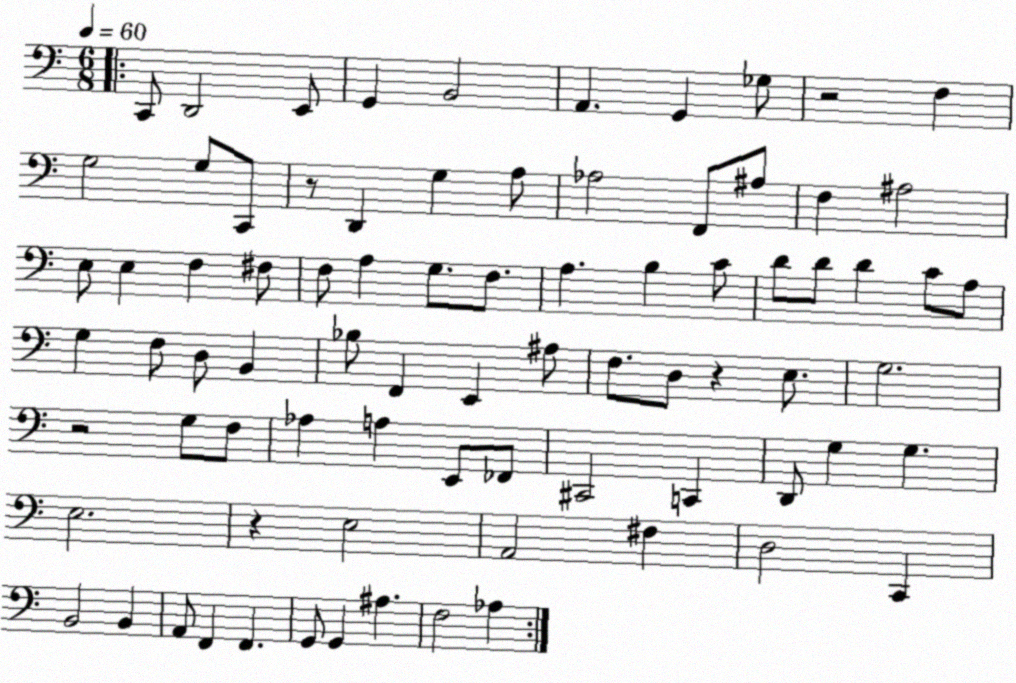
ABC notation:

X:1
T:
M:6/8
L:1/8
Q:1/4=60
K:C clef=bass
|: C,, D,,4 E,, | G,,2 B,,4 | A,,3 G,,2 _G, | z4 F,2 |
G,4 G, C,, | z D,,2 G,2 A, | _A,4 F,, ^A, | F,2 ^A,4 |
E, E,2 F,2 ^F, | F, A,2 G,3/2 F,3/2 | A,3 B,2 C | D D D2 C A, |
G,2 F, D, B,,2 | _B, F,,2 E,,2 ^A, | F,3/2 D, z2 E,3/2 | G,6 |
z4 G, F, | _A,2 =A,2 E,, _F,, | ^C,,4 =C,,2 | D,, G,2 G,3 |
E,6 | z2 E,4 | A,,4 ^F,2 | D,4 C,,2 |
B,,4 B,,2 | A,, F,,2 F,,3 | G,, G,,2 ^A,3 | F,4 _A,2 :|